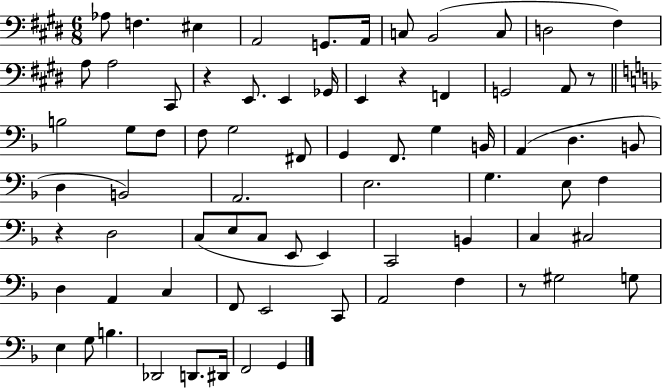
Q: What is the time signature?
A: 6/8